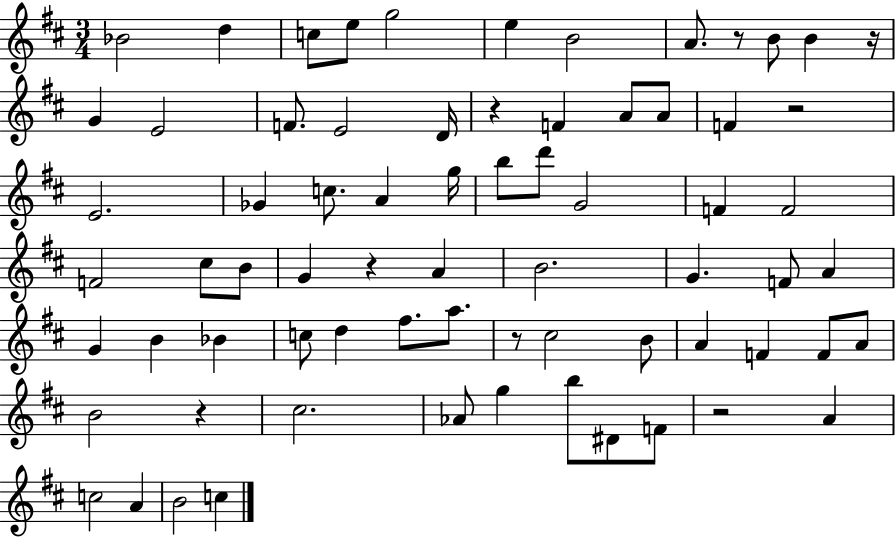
{
  \clef treble
  \numericTimeSignature
  \time 3/4
  \key d \major
  bes'2 d''4 | c''8 e''8 g''2 | e''4 b'2 | a'8. r8 b'8 b'4 r16 | \break g'4 e'2 | f'8. e'2 d'16 | r4 f'4 a'8 a'8 | f'4 r2 | \break e'2. | ges'4 c''8. a'4 g''16 | b''8 d'''8 g'2 | f'4 f'2 | \break f'2 cis''8 b'8 | g'4 r4 a'4 | b'2. | g'4. f'8 a'4 | \break g'4 b'4 bes'4 | c''8 d''4 fis''8. a''8. | r8 cis''2 b'8 | a'4 f'4 f'8 a'8 | \break b'2 r4 | cis''2. | aes'8 g''4 b''8 dis'8 f'8 | r2 a'4 | \break c''2 a'4 | b'2 c''4 | \bar "|."
}